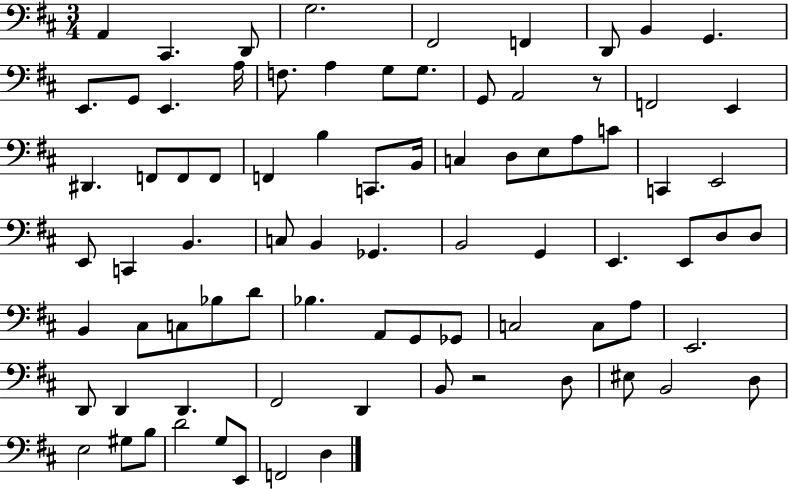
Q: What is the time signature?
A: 3/4